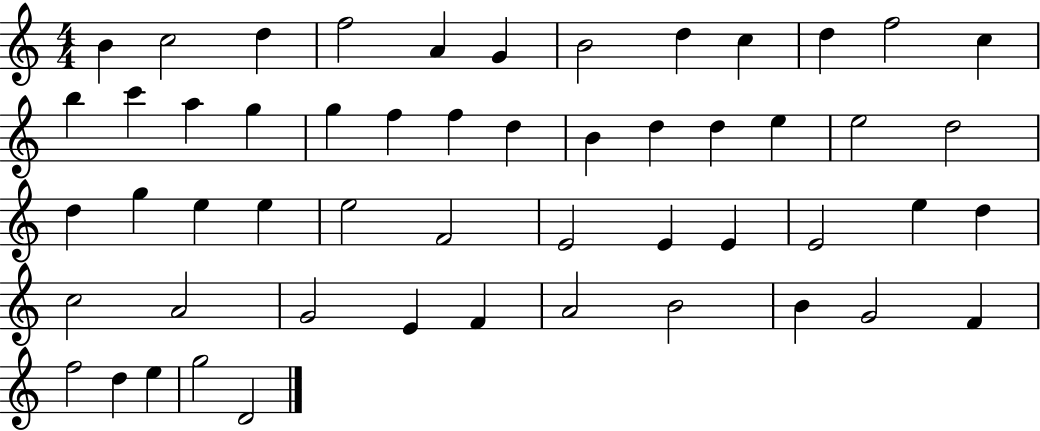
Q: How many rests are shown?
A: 0